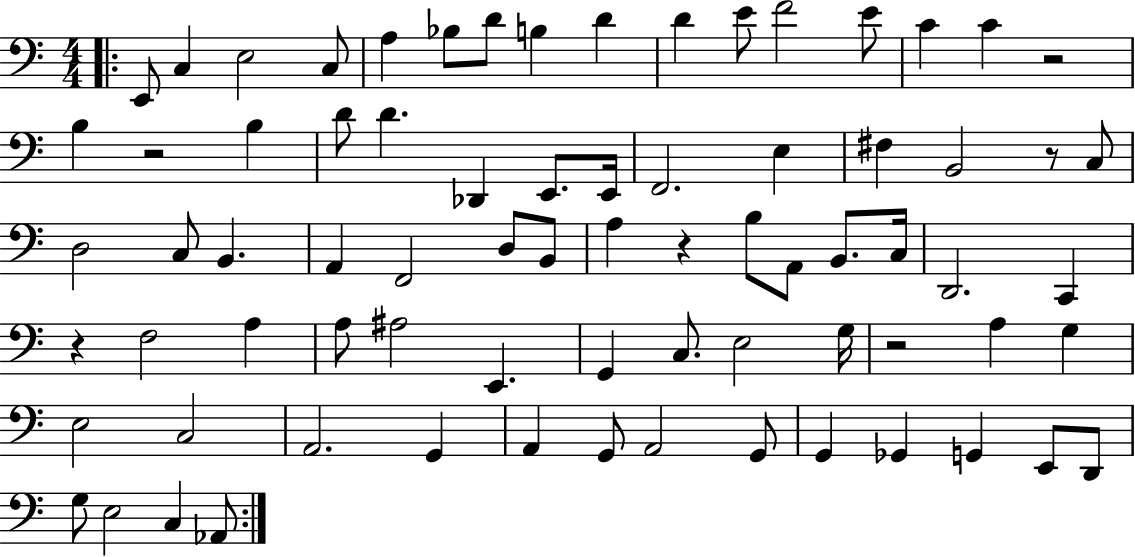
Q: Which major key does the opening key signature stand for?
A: C major